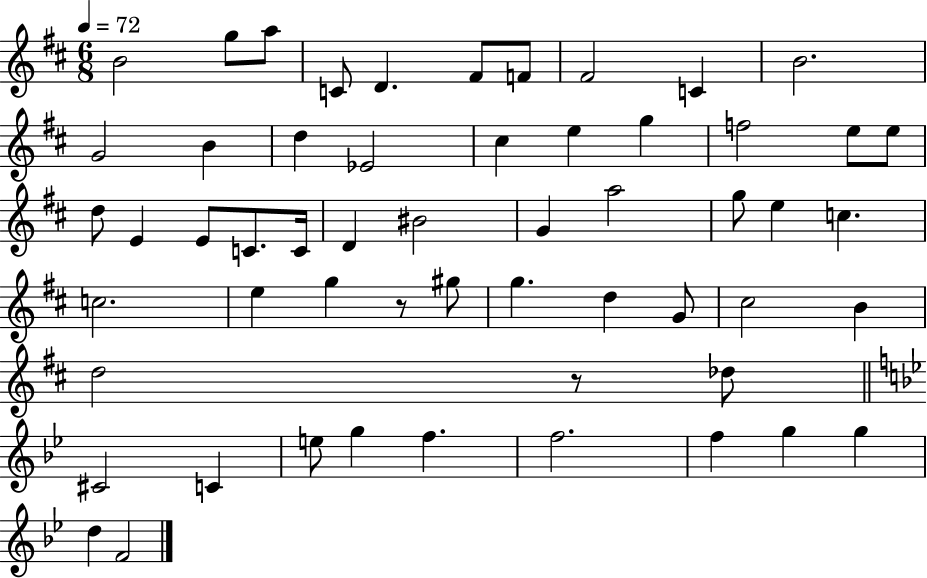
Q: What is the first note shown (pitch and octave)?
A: B4